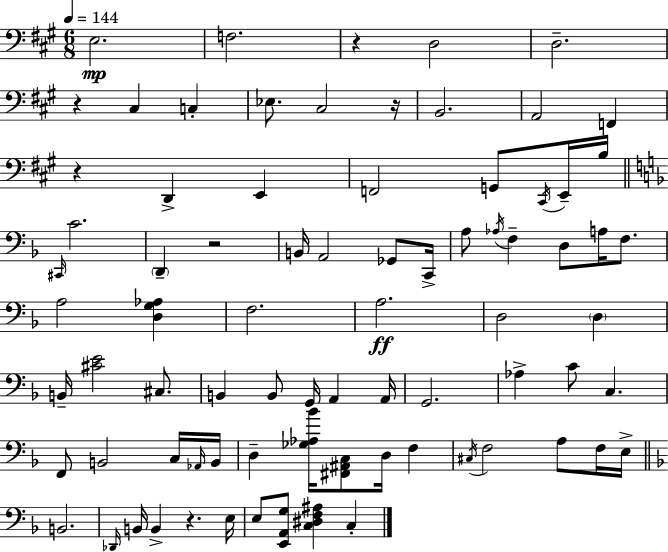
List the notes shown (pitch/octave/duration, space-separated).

E3/h. F3/h. R/q D3/h D3/h. R/q C#3/q C3/q Eb3/e. C#3/h R/s B2/h. A2/h F2/q R/q D2/q E2/q F2/h G2/e {C#2/s} E2/s B3/s {C#2/s} C4/h. D2/q R/h B2/s A2/h Gb2/e C2/s A3/e {Ab3/s} F3/q D3/e A3/s F3/e. A3/h [D3,G3,Ab3]/q F3/h. A3/h. D3/h D3/q B2/s [C#4,E4]/h C#3/e. B2/q B2/e G2/s A2/q A2/s G2/h. Ab3/q C4/e C3/q. F2/e B2/h C3/s {Ab2/s} B2/s D3/q [Gb3,Ab3,Bb4]/s [F#2,A#2,C3]/e D3/s F3/q {C#3/s} F3/h A3/e F3/s E3/s B2/h. {Db2/s} B2/s B2/q R/q. E3/s E3/e [E2,A2,G3]/e [C3,D#3,F3,A#3]/q C3/q